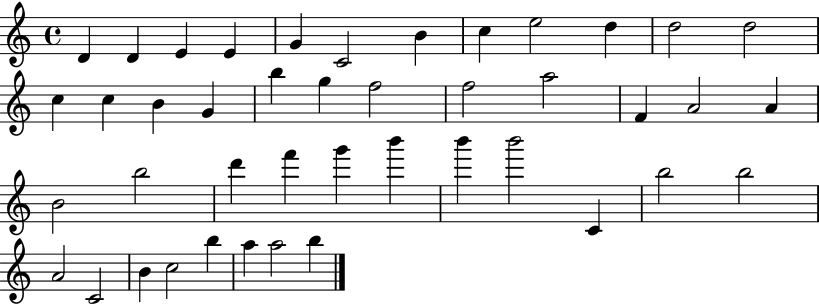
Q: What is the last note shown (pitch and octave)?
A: B5